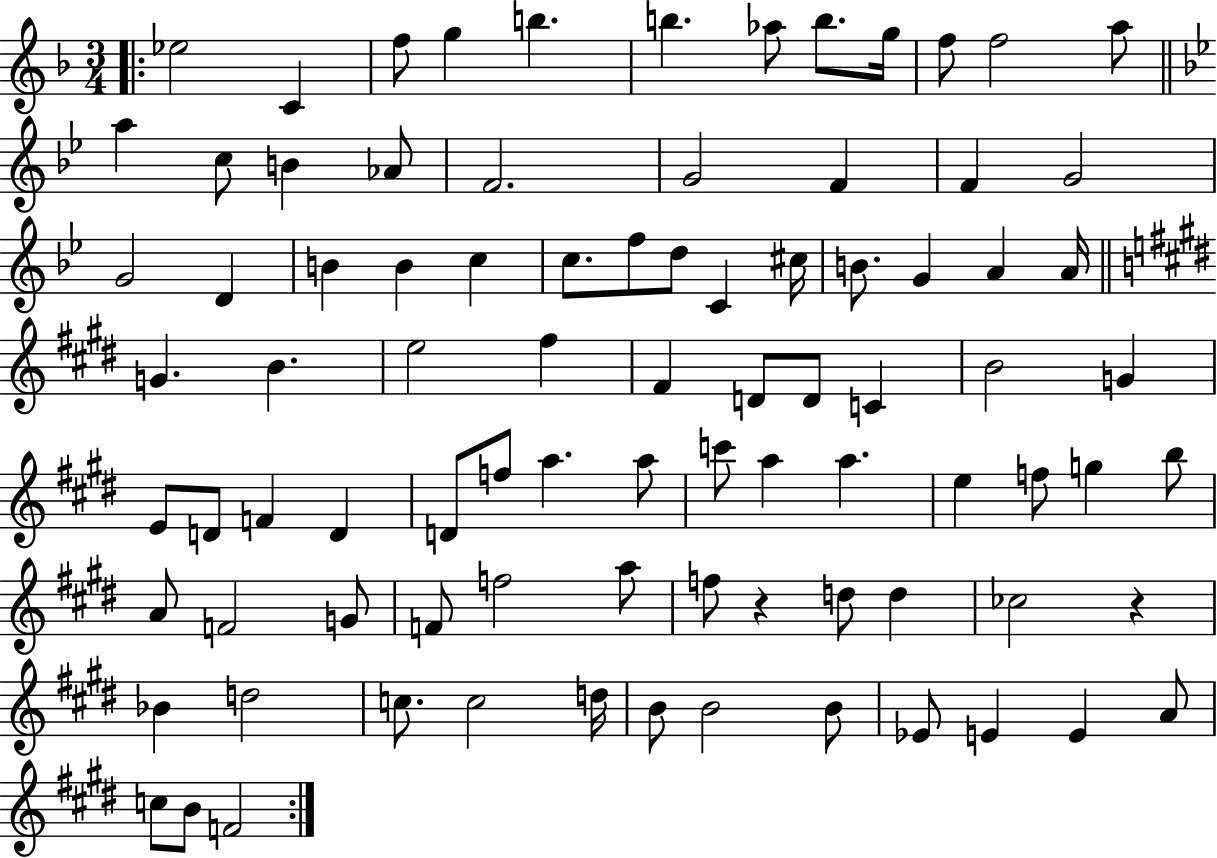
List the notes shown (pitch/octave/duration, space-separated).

Eb5/h C4/q F5/e G5/q B5/q. B5/q. Ab5/e B5/e. G5/s F5/e F5/h A5/e A5/q C5/e B4/q Ab4/e F4/h. G4/h F4/q F4/q G4/h G4/h D4/q B4/q B4/q C5/q C5/e. F5/e D5/e C4/q C#5/s B4/e. G4/q A4/q A4/s G4/q. B4/q. E5/h F#5/q F#4/q D4/e D4/e C4/q B4/h G4/q E4/e D4/e F4/q D4/q D4/e F5/e A5/q. A5/e C6/e A5/q A5/q. E5/q F5/e G5/q B5/e A4/e F4/h G4/e F4/e F5/h A5/e F5/e R/q D5/e D5/q Cb5/h R/q Bb4/q D5/h C5/e. C5/h D5/s B4/e B4/h B4/e Eb4/e E4/q E4/q A4/e C5/e B4/e F4/h